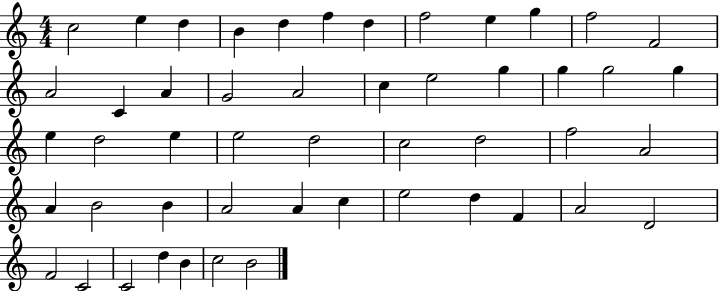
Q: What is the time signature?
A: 4/4